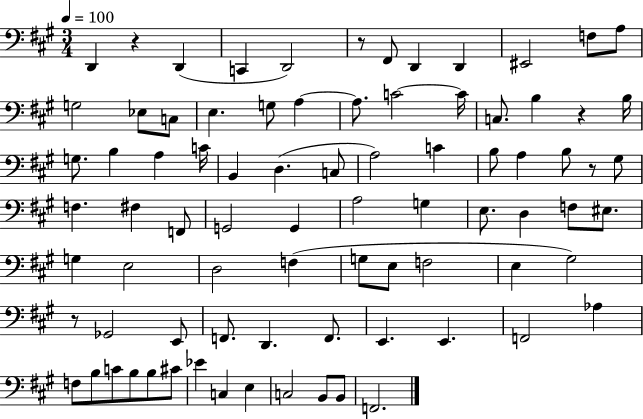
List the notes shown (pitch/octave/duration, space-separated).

D2/q R/q D2/q C2/q D2/h R/e F#2/e D2/q D2/q E#2/h F3/e A3/e G3/h Eb3/e C3/e E3/q. G3/e A3/q A3/e. C4/h C4/s C3/e. B3/q R/q B3/s G3/e. B3/q A3/q C4/s B2/q D3/q. C3/e A3/h C4/q B3/e A3/q B3/e R/e G#3/e F3/q. F#3/q F2/e G2/h G2/q A3/h G3/q E3/e. D3/q F3/e E#3/e. G3/q E3/h D3/h F3/q G3/e E3/e F3/h E3/q G#3/h R/e Gb2/h E2/e F2/e. D2/q. F2/e. E2/q. E2/q. F2/h Ab3/q F3/e B3/e C4/e B3/e B3/e C#4/e Eb4/q C3/q E3/q C3/h B2/e B2/e F2/h.